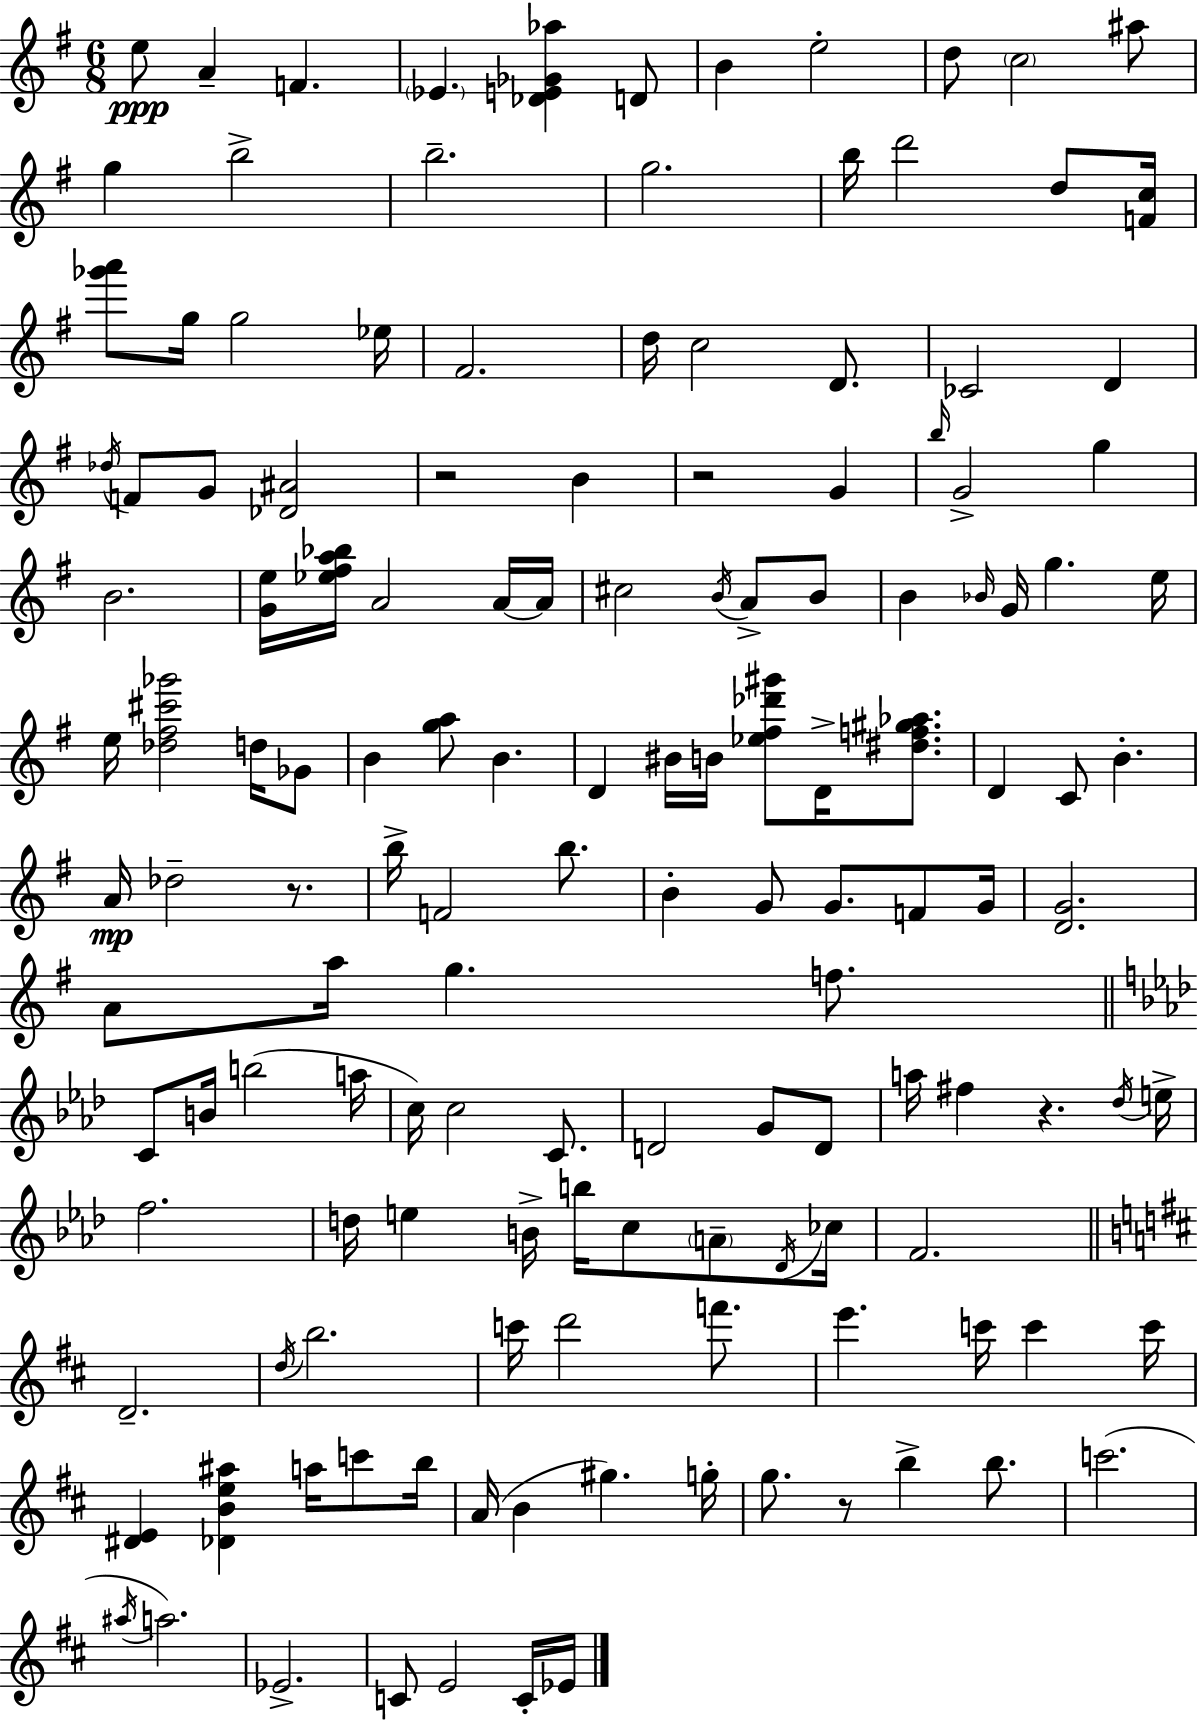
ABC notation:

X:1
T:
M:6/8
L:1/8
K:G
!ppp!e !tenuto!A2 =F3 | _E3 [_D=E_G_a]2 =D | B2 .e4 | d c4 ^a |
g2 !accent!b4 | !tenuto!b6 | g6 | b/2 d'4 d [=Fc]/2 |
[_g'a'] =g/2 =g4 _e/2 | F6 | d/2 c4 D3/2 | _C4 D2 |
{/_d/2} =F G [_D^A]4 | z4 B2 | z4 G2 | {b/2} !accent!G4 g2 |
B6 | [Ge]/2 [_efa_b]/2 A4 A/2- A/2 | ^c4 {/B/2} !accent!A B | B2 {_B/2} G/2 g3 e/2 |
e/2 [_df^c'_g']4 =d/2 _G | B2 [ga] B3 | D2 ^B/2 =B/2 [_ef_d'^g'] !accent!=D/2 [^d=f^g_a]3/2 | D2 C .B3 |
!mp!A/2 !tenuto!_d4 z3/2 | !accent!b/2 =F4 b3/2 | .B2 G G3/2 =F G/2 | [DG]6 |
A a/2 g3 =f3/2 ||
K:Ab
C =B/2 (=b4 =a/2 | c/2) c4 C3/2 | =D4 G =D | =a/2 ^f2 z3 {/d/2} !accent!=e/2 |
f6 | =d/2 =e2 !accent!=B/2 =b/2 c !tenuto!=A {/_D/2} _c/2 | F6 ||
K:D
!tenuto!D6 | {/d/2} b6 | =c'/2 d'4 =f'3/2 | e'3 =c'/2 =c'2 =c'/2 |
[^DE]2 [_DBe^a]2 =a/2 =c' b/2 | (A/2 B2 ^g3) .=g/2 | g3/2 z !accent!b2 b3/2 | (=c'6 |
{/^a/2} =a6) | !accent!_E6 | =C E4 .=C/2 _E/2 |]